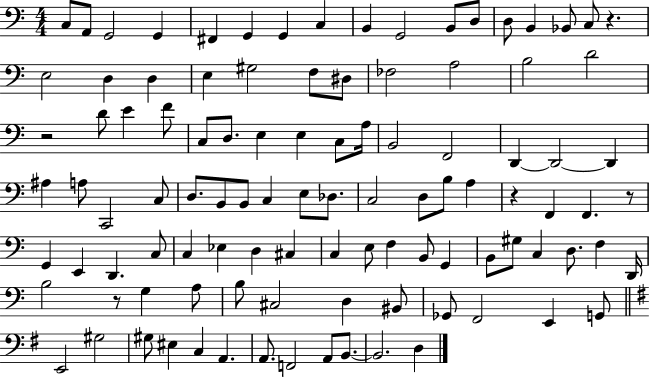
{
  \clef bass
  \numericTimeSignature
  \time 4/4
  \key c \major
  c8 a,8 g,2 g,4 | fis,4 g,4 g,4 c4 | b,4 g,2 b,8 d8 | d8 b,4 bes,8 c8 r4. | \break e2 d4 d4 | e4 gis2 f8 dis8 | fes2 a2 | b2 d'2 | \break r2 d'8 e'4 f'8 | c8 d8. e4 e4 c8 a16 | b,2 f,2 | d,4~ d,2~ d,4 | \break ais4 a8 c,2 c8 | d8. b,8 b,8 c4 e8 des8. | c2 d8 b8 a4 | r4 f,4 f,4. r8 | \break g,4 e,4 d,4. c8 | c4 ees4 d4 cis4 | c4 e8 f4 b,8 g,4 | b,8 gis8 c4 d8. f4 d,16 | \break b2 r8 g4 a8 | b8 cis2 d4 bis,8 | ges,8 f,2 e,4 g,8 | \bar "||" \break \key g \major e,2 gis2 | gis8 eis4 c4 a,4. | a,8. f,2 a,8 b,8.~ | b,2. d4 | \break \bar "|."
}